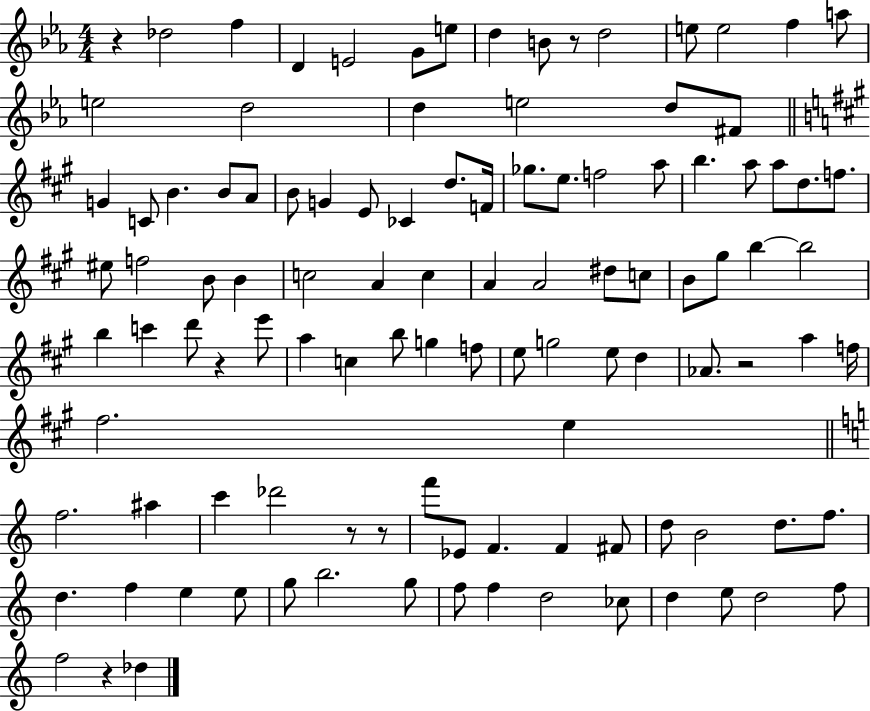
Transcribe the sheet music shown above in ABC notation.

X:1
T:
M:4/4
L:1/8
K:Eb
z2 _d4 f2 | D2 =E4 G =e | d2 =B z d4 | =e =e4 f2 =a |
=e4 d4 | d2 =e4 d ^F ||
K:A
=G2 =C B3 B A | B =G2 E _C2 d3/2 =F/2 | _g3/2 e3/2 =f4 a | b3 a a d3/2 =f3/2 |
^e =f4 B B2 | =c4 A2 =c2 | A2 A4 ^d =c | B g b2- b4 |
b2 =c'2 d' z2 e' | a2 =c2 b =g2 =f | e =g4 e d2 | _A3/2 z4 =a2 =f/2 |
f6 e2 ||
K:Am
f6 ^a2 | c'2 _d'4 z z | f' _E F3 F2 ^F | d B4 d3/2 f3/2 |
d3 f2 e2 e | g b6 g | f f2 d4 _c | d2 e d4 f |
f4 z2 _d2 |]